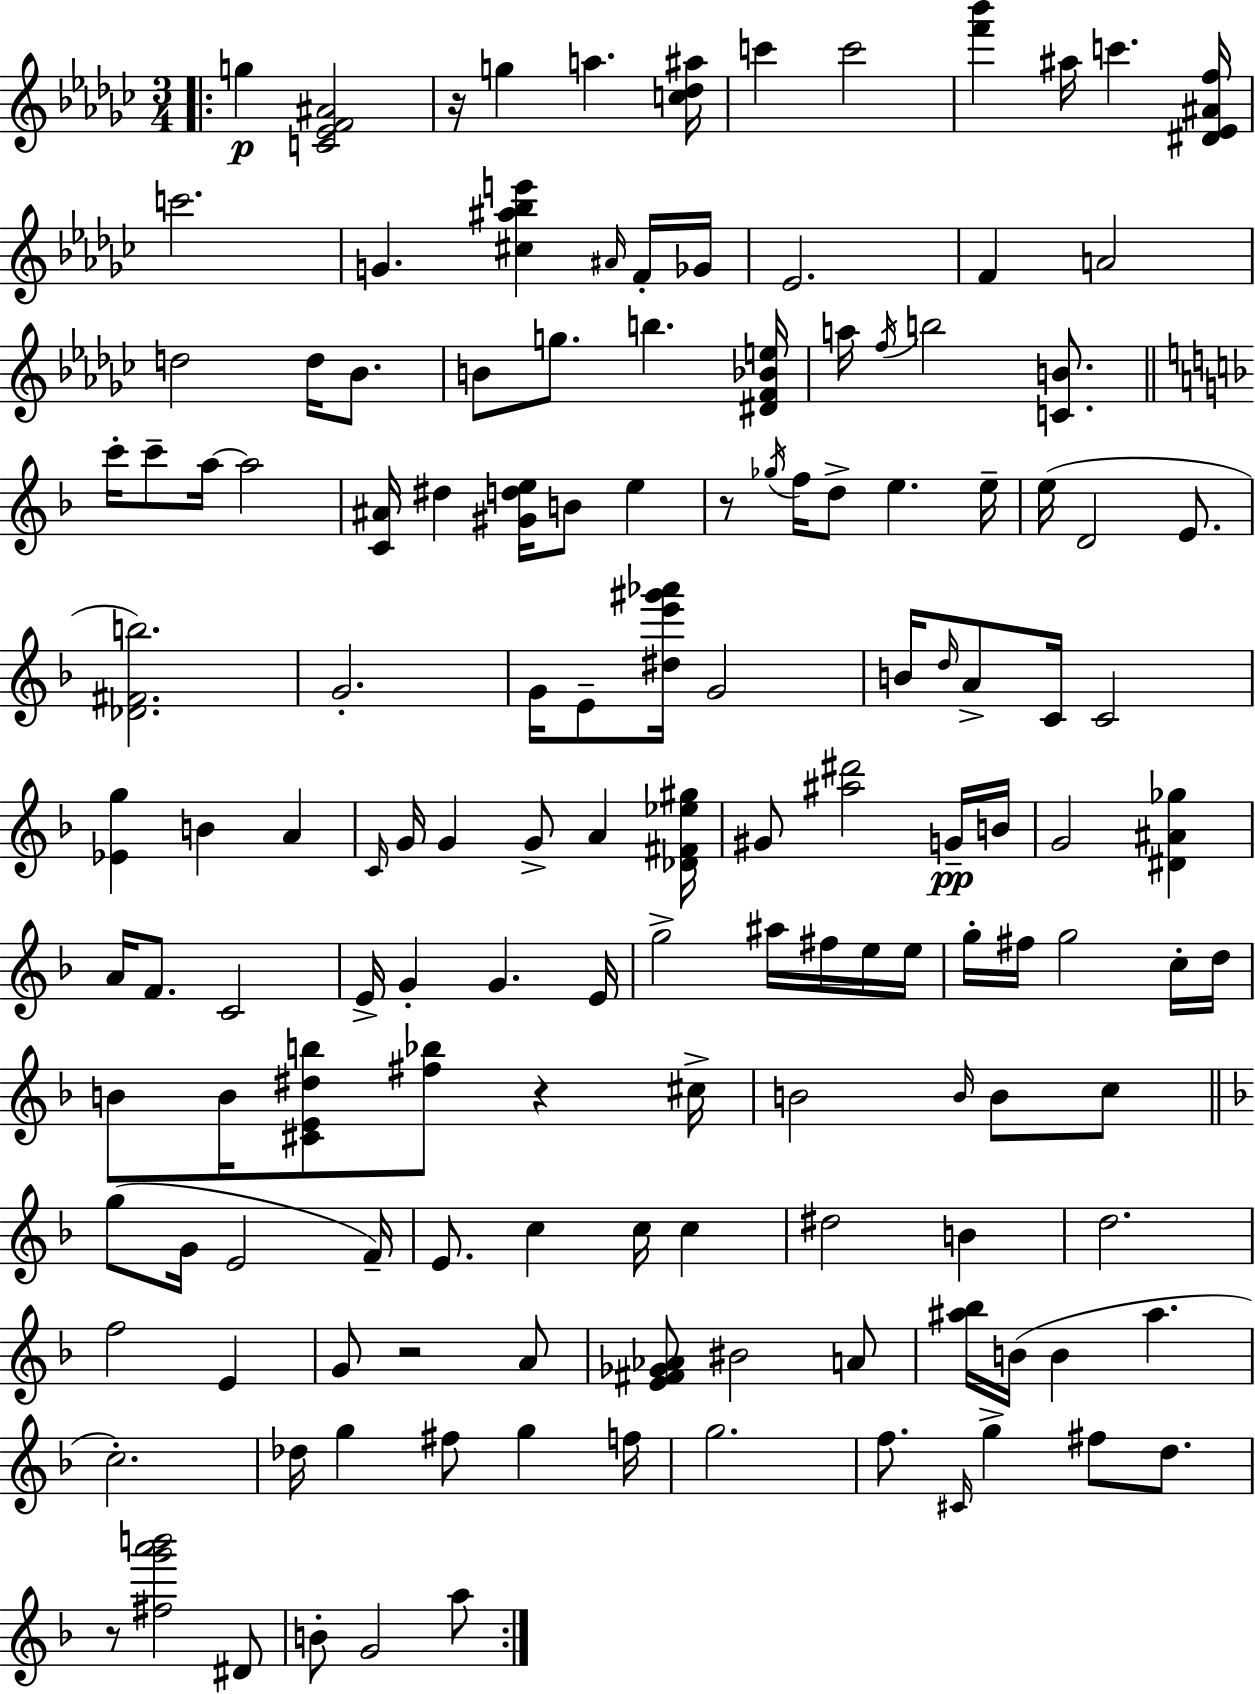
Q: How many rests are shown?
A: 5